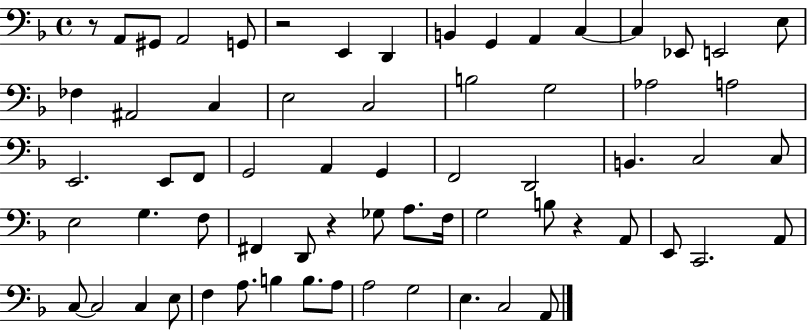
{
  \clef bass
  \time 4/4
  \defaultTimeSignature
  \key f \major
  r8 a,8 gis,8 a,2 g,8 | r2 e,4 d,4 | b,4 g,4 a,4 c4~ | c4 ees,8 e,2 e8 | \break fes4 ais,2 c4 | e2 c2 | b2 g2 | aes2 a2 | \break e,2. e,8 f,8 | g,2 a,4 g,4 | f,2 d,2 | b,4. c2 c8 | \break e2 g4. f8 | fis,4 d,8 r4 ges8 a8. f16 | g2 b8 r4 a,8 | e,8 c,2. a,8 | \break c8~ c2 c4 e8 | f4 a8. b4 b8. a8 | a2 g2 | e4. c2 a,8 | \break \bar "|."
}